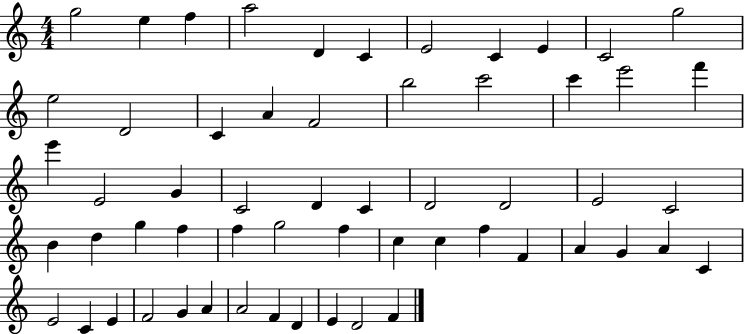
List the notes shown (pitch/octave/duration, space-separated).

G5/h E5/q F5/q A5/h D4/q C4/q E4/h C4/q E4/q C4/h G5/h E5/h D4/h C4/q A4/q F4/h B5/h C6/h C6/q E6/h F6/q E6/q E4/h G4/q C4/h D4/q C4/q D4/h D4/h E4/h C4/h B4/q D5/q G5/q F5/q F5/q G5/h F5/q C5/q C5/q F5/q F4/q A4/q G4/q A4/q C4/q E4/h C4/q E4/q F4/h G4/q A4/q A4/h F4/q D4/q E4/q D4/h F4/q